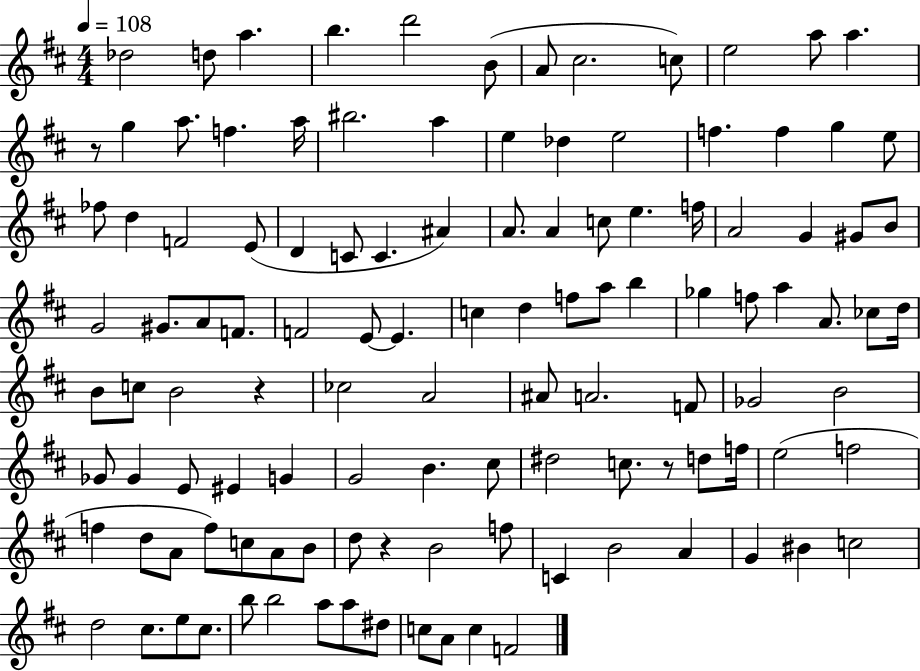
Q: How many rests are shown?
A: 4